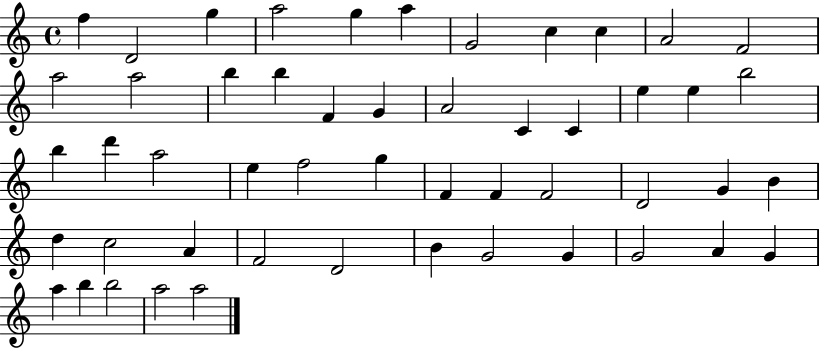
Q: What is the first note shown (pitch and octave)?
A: F5